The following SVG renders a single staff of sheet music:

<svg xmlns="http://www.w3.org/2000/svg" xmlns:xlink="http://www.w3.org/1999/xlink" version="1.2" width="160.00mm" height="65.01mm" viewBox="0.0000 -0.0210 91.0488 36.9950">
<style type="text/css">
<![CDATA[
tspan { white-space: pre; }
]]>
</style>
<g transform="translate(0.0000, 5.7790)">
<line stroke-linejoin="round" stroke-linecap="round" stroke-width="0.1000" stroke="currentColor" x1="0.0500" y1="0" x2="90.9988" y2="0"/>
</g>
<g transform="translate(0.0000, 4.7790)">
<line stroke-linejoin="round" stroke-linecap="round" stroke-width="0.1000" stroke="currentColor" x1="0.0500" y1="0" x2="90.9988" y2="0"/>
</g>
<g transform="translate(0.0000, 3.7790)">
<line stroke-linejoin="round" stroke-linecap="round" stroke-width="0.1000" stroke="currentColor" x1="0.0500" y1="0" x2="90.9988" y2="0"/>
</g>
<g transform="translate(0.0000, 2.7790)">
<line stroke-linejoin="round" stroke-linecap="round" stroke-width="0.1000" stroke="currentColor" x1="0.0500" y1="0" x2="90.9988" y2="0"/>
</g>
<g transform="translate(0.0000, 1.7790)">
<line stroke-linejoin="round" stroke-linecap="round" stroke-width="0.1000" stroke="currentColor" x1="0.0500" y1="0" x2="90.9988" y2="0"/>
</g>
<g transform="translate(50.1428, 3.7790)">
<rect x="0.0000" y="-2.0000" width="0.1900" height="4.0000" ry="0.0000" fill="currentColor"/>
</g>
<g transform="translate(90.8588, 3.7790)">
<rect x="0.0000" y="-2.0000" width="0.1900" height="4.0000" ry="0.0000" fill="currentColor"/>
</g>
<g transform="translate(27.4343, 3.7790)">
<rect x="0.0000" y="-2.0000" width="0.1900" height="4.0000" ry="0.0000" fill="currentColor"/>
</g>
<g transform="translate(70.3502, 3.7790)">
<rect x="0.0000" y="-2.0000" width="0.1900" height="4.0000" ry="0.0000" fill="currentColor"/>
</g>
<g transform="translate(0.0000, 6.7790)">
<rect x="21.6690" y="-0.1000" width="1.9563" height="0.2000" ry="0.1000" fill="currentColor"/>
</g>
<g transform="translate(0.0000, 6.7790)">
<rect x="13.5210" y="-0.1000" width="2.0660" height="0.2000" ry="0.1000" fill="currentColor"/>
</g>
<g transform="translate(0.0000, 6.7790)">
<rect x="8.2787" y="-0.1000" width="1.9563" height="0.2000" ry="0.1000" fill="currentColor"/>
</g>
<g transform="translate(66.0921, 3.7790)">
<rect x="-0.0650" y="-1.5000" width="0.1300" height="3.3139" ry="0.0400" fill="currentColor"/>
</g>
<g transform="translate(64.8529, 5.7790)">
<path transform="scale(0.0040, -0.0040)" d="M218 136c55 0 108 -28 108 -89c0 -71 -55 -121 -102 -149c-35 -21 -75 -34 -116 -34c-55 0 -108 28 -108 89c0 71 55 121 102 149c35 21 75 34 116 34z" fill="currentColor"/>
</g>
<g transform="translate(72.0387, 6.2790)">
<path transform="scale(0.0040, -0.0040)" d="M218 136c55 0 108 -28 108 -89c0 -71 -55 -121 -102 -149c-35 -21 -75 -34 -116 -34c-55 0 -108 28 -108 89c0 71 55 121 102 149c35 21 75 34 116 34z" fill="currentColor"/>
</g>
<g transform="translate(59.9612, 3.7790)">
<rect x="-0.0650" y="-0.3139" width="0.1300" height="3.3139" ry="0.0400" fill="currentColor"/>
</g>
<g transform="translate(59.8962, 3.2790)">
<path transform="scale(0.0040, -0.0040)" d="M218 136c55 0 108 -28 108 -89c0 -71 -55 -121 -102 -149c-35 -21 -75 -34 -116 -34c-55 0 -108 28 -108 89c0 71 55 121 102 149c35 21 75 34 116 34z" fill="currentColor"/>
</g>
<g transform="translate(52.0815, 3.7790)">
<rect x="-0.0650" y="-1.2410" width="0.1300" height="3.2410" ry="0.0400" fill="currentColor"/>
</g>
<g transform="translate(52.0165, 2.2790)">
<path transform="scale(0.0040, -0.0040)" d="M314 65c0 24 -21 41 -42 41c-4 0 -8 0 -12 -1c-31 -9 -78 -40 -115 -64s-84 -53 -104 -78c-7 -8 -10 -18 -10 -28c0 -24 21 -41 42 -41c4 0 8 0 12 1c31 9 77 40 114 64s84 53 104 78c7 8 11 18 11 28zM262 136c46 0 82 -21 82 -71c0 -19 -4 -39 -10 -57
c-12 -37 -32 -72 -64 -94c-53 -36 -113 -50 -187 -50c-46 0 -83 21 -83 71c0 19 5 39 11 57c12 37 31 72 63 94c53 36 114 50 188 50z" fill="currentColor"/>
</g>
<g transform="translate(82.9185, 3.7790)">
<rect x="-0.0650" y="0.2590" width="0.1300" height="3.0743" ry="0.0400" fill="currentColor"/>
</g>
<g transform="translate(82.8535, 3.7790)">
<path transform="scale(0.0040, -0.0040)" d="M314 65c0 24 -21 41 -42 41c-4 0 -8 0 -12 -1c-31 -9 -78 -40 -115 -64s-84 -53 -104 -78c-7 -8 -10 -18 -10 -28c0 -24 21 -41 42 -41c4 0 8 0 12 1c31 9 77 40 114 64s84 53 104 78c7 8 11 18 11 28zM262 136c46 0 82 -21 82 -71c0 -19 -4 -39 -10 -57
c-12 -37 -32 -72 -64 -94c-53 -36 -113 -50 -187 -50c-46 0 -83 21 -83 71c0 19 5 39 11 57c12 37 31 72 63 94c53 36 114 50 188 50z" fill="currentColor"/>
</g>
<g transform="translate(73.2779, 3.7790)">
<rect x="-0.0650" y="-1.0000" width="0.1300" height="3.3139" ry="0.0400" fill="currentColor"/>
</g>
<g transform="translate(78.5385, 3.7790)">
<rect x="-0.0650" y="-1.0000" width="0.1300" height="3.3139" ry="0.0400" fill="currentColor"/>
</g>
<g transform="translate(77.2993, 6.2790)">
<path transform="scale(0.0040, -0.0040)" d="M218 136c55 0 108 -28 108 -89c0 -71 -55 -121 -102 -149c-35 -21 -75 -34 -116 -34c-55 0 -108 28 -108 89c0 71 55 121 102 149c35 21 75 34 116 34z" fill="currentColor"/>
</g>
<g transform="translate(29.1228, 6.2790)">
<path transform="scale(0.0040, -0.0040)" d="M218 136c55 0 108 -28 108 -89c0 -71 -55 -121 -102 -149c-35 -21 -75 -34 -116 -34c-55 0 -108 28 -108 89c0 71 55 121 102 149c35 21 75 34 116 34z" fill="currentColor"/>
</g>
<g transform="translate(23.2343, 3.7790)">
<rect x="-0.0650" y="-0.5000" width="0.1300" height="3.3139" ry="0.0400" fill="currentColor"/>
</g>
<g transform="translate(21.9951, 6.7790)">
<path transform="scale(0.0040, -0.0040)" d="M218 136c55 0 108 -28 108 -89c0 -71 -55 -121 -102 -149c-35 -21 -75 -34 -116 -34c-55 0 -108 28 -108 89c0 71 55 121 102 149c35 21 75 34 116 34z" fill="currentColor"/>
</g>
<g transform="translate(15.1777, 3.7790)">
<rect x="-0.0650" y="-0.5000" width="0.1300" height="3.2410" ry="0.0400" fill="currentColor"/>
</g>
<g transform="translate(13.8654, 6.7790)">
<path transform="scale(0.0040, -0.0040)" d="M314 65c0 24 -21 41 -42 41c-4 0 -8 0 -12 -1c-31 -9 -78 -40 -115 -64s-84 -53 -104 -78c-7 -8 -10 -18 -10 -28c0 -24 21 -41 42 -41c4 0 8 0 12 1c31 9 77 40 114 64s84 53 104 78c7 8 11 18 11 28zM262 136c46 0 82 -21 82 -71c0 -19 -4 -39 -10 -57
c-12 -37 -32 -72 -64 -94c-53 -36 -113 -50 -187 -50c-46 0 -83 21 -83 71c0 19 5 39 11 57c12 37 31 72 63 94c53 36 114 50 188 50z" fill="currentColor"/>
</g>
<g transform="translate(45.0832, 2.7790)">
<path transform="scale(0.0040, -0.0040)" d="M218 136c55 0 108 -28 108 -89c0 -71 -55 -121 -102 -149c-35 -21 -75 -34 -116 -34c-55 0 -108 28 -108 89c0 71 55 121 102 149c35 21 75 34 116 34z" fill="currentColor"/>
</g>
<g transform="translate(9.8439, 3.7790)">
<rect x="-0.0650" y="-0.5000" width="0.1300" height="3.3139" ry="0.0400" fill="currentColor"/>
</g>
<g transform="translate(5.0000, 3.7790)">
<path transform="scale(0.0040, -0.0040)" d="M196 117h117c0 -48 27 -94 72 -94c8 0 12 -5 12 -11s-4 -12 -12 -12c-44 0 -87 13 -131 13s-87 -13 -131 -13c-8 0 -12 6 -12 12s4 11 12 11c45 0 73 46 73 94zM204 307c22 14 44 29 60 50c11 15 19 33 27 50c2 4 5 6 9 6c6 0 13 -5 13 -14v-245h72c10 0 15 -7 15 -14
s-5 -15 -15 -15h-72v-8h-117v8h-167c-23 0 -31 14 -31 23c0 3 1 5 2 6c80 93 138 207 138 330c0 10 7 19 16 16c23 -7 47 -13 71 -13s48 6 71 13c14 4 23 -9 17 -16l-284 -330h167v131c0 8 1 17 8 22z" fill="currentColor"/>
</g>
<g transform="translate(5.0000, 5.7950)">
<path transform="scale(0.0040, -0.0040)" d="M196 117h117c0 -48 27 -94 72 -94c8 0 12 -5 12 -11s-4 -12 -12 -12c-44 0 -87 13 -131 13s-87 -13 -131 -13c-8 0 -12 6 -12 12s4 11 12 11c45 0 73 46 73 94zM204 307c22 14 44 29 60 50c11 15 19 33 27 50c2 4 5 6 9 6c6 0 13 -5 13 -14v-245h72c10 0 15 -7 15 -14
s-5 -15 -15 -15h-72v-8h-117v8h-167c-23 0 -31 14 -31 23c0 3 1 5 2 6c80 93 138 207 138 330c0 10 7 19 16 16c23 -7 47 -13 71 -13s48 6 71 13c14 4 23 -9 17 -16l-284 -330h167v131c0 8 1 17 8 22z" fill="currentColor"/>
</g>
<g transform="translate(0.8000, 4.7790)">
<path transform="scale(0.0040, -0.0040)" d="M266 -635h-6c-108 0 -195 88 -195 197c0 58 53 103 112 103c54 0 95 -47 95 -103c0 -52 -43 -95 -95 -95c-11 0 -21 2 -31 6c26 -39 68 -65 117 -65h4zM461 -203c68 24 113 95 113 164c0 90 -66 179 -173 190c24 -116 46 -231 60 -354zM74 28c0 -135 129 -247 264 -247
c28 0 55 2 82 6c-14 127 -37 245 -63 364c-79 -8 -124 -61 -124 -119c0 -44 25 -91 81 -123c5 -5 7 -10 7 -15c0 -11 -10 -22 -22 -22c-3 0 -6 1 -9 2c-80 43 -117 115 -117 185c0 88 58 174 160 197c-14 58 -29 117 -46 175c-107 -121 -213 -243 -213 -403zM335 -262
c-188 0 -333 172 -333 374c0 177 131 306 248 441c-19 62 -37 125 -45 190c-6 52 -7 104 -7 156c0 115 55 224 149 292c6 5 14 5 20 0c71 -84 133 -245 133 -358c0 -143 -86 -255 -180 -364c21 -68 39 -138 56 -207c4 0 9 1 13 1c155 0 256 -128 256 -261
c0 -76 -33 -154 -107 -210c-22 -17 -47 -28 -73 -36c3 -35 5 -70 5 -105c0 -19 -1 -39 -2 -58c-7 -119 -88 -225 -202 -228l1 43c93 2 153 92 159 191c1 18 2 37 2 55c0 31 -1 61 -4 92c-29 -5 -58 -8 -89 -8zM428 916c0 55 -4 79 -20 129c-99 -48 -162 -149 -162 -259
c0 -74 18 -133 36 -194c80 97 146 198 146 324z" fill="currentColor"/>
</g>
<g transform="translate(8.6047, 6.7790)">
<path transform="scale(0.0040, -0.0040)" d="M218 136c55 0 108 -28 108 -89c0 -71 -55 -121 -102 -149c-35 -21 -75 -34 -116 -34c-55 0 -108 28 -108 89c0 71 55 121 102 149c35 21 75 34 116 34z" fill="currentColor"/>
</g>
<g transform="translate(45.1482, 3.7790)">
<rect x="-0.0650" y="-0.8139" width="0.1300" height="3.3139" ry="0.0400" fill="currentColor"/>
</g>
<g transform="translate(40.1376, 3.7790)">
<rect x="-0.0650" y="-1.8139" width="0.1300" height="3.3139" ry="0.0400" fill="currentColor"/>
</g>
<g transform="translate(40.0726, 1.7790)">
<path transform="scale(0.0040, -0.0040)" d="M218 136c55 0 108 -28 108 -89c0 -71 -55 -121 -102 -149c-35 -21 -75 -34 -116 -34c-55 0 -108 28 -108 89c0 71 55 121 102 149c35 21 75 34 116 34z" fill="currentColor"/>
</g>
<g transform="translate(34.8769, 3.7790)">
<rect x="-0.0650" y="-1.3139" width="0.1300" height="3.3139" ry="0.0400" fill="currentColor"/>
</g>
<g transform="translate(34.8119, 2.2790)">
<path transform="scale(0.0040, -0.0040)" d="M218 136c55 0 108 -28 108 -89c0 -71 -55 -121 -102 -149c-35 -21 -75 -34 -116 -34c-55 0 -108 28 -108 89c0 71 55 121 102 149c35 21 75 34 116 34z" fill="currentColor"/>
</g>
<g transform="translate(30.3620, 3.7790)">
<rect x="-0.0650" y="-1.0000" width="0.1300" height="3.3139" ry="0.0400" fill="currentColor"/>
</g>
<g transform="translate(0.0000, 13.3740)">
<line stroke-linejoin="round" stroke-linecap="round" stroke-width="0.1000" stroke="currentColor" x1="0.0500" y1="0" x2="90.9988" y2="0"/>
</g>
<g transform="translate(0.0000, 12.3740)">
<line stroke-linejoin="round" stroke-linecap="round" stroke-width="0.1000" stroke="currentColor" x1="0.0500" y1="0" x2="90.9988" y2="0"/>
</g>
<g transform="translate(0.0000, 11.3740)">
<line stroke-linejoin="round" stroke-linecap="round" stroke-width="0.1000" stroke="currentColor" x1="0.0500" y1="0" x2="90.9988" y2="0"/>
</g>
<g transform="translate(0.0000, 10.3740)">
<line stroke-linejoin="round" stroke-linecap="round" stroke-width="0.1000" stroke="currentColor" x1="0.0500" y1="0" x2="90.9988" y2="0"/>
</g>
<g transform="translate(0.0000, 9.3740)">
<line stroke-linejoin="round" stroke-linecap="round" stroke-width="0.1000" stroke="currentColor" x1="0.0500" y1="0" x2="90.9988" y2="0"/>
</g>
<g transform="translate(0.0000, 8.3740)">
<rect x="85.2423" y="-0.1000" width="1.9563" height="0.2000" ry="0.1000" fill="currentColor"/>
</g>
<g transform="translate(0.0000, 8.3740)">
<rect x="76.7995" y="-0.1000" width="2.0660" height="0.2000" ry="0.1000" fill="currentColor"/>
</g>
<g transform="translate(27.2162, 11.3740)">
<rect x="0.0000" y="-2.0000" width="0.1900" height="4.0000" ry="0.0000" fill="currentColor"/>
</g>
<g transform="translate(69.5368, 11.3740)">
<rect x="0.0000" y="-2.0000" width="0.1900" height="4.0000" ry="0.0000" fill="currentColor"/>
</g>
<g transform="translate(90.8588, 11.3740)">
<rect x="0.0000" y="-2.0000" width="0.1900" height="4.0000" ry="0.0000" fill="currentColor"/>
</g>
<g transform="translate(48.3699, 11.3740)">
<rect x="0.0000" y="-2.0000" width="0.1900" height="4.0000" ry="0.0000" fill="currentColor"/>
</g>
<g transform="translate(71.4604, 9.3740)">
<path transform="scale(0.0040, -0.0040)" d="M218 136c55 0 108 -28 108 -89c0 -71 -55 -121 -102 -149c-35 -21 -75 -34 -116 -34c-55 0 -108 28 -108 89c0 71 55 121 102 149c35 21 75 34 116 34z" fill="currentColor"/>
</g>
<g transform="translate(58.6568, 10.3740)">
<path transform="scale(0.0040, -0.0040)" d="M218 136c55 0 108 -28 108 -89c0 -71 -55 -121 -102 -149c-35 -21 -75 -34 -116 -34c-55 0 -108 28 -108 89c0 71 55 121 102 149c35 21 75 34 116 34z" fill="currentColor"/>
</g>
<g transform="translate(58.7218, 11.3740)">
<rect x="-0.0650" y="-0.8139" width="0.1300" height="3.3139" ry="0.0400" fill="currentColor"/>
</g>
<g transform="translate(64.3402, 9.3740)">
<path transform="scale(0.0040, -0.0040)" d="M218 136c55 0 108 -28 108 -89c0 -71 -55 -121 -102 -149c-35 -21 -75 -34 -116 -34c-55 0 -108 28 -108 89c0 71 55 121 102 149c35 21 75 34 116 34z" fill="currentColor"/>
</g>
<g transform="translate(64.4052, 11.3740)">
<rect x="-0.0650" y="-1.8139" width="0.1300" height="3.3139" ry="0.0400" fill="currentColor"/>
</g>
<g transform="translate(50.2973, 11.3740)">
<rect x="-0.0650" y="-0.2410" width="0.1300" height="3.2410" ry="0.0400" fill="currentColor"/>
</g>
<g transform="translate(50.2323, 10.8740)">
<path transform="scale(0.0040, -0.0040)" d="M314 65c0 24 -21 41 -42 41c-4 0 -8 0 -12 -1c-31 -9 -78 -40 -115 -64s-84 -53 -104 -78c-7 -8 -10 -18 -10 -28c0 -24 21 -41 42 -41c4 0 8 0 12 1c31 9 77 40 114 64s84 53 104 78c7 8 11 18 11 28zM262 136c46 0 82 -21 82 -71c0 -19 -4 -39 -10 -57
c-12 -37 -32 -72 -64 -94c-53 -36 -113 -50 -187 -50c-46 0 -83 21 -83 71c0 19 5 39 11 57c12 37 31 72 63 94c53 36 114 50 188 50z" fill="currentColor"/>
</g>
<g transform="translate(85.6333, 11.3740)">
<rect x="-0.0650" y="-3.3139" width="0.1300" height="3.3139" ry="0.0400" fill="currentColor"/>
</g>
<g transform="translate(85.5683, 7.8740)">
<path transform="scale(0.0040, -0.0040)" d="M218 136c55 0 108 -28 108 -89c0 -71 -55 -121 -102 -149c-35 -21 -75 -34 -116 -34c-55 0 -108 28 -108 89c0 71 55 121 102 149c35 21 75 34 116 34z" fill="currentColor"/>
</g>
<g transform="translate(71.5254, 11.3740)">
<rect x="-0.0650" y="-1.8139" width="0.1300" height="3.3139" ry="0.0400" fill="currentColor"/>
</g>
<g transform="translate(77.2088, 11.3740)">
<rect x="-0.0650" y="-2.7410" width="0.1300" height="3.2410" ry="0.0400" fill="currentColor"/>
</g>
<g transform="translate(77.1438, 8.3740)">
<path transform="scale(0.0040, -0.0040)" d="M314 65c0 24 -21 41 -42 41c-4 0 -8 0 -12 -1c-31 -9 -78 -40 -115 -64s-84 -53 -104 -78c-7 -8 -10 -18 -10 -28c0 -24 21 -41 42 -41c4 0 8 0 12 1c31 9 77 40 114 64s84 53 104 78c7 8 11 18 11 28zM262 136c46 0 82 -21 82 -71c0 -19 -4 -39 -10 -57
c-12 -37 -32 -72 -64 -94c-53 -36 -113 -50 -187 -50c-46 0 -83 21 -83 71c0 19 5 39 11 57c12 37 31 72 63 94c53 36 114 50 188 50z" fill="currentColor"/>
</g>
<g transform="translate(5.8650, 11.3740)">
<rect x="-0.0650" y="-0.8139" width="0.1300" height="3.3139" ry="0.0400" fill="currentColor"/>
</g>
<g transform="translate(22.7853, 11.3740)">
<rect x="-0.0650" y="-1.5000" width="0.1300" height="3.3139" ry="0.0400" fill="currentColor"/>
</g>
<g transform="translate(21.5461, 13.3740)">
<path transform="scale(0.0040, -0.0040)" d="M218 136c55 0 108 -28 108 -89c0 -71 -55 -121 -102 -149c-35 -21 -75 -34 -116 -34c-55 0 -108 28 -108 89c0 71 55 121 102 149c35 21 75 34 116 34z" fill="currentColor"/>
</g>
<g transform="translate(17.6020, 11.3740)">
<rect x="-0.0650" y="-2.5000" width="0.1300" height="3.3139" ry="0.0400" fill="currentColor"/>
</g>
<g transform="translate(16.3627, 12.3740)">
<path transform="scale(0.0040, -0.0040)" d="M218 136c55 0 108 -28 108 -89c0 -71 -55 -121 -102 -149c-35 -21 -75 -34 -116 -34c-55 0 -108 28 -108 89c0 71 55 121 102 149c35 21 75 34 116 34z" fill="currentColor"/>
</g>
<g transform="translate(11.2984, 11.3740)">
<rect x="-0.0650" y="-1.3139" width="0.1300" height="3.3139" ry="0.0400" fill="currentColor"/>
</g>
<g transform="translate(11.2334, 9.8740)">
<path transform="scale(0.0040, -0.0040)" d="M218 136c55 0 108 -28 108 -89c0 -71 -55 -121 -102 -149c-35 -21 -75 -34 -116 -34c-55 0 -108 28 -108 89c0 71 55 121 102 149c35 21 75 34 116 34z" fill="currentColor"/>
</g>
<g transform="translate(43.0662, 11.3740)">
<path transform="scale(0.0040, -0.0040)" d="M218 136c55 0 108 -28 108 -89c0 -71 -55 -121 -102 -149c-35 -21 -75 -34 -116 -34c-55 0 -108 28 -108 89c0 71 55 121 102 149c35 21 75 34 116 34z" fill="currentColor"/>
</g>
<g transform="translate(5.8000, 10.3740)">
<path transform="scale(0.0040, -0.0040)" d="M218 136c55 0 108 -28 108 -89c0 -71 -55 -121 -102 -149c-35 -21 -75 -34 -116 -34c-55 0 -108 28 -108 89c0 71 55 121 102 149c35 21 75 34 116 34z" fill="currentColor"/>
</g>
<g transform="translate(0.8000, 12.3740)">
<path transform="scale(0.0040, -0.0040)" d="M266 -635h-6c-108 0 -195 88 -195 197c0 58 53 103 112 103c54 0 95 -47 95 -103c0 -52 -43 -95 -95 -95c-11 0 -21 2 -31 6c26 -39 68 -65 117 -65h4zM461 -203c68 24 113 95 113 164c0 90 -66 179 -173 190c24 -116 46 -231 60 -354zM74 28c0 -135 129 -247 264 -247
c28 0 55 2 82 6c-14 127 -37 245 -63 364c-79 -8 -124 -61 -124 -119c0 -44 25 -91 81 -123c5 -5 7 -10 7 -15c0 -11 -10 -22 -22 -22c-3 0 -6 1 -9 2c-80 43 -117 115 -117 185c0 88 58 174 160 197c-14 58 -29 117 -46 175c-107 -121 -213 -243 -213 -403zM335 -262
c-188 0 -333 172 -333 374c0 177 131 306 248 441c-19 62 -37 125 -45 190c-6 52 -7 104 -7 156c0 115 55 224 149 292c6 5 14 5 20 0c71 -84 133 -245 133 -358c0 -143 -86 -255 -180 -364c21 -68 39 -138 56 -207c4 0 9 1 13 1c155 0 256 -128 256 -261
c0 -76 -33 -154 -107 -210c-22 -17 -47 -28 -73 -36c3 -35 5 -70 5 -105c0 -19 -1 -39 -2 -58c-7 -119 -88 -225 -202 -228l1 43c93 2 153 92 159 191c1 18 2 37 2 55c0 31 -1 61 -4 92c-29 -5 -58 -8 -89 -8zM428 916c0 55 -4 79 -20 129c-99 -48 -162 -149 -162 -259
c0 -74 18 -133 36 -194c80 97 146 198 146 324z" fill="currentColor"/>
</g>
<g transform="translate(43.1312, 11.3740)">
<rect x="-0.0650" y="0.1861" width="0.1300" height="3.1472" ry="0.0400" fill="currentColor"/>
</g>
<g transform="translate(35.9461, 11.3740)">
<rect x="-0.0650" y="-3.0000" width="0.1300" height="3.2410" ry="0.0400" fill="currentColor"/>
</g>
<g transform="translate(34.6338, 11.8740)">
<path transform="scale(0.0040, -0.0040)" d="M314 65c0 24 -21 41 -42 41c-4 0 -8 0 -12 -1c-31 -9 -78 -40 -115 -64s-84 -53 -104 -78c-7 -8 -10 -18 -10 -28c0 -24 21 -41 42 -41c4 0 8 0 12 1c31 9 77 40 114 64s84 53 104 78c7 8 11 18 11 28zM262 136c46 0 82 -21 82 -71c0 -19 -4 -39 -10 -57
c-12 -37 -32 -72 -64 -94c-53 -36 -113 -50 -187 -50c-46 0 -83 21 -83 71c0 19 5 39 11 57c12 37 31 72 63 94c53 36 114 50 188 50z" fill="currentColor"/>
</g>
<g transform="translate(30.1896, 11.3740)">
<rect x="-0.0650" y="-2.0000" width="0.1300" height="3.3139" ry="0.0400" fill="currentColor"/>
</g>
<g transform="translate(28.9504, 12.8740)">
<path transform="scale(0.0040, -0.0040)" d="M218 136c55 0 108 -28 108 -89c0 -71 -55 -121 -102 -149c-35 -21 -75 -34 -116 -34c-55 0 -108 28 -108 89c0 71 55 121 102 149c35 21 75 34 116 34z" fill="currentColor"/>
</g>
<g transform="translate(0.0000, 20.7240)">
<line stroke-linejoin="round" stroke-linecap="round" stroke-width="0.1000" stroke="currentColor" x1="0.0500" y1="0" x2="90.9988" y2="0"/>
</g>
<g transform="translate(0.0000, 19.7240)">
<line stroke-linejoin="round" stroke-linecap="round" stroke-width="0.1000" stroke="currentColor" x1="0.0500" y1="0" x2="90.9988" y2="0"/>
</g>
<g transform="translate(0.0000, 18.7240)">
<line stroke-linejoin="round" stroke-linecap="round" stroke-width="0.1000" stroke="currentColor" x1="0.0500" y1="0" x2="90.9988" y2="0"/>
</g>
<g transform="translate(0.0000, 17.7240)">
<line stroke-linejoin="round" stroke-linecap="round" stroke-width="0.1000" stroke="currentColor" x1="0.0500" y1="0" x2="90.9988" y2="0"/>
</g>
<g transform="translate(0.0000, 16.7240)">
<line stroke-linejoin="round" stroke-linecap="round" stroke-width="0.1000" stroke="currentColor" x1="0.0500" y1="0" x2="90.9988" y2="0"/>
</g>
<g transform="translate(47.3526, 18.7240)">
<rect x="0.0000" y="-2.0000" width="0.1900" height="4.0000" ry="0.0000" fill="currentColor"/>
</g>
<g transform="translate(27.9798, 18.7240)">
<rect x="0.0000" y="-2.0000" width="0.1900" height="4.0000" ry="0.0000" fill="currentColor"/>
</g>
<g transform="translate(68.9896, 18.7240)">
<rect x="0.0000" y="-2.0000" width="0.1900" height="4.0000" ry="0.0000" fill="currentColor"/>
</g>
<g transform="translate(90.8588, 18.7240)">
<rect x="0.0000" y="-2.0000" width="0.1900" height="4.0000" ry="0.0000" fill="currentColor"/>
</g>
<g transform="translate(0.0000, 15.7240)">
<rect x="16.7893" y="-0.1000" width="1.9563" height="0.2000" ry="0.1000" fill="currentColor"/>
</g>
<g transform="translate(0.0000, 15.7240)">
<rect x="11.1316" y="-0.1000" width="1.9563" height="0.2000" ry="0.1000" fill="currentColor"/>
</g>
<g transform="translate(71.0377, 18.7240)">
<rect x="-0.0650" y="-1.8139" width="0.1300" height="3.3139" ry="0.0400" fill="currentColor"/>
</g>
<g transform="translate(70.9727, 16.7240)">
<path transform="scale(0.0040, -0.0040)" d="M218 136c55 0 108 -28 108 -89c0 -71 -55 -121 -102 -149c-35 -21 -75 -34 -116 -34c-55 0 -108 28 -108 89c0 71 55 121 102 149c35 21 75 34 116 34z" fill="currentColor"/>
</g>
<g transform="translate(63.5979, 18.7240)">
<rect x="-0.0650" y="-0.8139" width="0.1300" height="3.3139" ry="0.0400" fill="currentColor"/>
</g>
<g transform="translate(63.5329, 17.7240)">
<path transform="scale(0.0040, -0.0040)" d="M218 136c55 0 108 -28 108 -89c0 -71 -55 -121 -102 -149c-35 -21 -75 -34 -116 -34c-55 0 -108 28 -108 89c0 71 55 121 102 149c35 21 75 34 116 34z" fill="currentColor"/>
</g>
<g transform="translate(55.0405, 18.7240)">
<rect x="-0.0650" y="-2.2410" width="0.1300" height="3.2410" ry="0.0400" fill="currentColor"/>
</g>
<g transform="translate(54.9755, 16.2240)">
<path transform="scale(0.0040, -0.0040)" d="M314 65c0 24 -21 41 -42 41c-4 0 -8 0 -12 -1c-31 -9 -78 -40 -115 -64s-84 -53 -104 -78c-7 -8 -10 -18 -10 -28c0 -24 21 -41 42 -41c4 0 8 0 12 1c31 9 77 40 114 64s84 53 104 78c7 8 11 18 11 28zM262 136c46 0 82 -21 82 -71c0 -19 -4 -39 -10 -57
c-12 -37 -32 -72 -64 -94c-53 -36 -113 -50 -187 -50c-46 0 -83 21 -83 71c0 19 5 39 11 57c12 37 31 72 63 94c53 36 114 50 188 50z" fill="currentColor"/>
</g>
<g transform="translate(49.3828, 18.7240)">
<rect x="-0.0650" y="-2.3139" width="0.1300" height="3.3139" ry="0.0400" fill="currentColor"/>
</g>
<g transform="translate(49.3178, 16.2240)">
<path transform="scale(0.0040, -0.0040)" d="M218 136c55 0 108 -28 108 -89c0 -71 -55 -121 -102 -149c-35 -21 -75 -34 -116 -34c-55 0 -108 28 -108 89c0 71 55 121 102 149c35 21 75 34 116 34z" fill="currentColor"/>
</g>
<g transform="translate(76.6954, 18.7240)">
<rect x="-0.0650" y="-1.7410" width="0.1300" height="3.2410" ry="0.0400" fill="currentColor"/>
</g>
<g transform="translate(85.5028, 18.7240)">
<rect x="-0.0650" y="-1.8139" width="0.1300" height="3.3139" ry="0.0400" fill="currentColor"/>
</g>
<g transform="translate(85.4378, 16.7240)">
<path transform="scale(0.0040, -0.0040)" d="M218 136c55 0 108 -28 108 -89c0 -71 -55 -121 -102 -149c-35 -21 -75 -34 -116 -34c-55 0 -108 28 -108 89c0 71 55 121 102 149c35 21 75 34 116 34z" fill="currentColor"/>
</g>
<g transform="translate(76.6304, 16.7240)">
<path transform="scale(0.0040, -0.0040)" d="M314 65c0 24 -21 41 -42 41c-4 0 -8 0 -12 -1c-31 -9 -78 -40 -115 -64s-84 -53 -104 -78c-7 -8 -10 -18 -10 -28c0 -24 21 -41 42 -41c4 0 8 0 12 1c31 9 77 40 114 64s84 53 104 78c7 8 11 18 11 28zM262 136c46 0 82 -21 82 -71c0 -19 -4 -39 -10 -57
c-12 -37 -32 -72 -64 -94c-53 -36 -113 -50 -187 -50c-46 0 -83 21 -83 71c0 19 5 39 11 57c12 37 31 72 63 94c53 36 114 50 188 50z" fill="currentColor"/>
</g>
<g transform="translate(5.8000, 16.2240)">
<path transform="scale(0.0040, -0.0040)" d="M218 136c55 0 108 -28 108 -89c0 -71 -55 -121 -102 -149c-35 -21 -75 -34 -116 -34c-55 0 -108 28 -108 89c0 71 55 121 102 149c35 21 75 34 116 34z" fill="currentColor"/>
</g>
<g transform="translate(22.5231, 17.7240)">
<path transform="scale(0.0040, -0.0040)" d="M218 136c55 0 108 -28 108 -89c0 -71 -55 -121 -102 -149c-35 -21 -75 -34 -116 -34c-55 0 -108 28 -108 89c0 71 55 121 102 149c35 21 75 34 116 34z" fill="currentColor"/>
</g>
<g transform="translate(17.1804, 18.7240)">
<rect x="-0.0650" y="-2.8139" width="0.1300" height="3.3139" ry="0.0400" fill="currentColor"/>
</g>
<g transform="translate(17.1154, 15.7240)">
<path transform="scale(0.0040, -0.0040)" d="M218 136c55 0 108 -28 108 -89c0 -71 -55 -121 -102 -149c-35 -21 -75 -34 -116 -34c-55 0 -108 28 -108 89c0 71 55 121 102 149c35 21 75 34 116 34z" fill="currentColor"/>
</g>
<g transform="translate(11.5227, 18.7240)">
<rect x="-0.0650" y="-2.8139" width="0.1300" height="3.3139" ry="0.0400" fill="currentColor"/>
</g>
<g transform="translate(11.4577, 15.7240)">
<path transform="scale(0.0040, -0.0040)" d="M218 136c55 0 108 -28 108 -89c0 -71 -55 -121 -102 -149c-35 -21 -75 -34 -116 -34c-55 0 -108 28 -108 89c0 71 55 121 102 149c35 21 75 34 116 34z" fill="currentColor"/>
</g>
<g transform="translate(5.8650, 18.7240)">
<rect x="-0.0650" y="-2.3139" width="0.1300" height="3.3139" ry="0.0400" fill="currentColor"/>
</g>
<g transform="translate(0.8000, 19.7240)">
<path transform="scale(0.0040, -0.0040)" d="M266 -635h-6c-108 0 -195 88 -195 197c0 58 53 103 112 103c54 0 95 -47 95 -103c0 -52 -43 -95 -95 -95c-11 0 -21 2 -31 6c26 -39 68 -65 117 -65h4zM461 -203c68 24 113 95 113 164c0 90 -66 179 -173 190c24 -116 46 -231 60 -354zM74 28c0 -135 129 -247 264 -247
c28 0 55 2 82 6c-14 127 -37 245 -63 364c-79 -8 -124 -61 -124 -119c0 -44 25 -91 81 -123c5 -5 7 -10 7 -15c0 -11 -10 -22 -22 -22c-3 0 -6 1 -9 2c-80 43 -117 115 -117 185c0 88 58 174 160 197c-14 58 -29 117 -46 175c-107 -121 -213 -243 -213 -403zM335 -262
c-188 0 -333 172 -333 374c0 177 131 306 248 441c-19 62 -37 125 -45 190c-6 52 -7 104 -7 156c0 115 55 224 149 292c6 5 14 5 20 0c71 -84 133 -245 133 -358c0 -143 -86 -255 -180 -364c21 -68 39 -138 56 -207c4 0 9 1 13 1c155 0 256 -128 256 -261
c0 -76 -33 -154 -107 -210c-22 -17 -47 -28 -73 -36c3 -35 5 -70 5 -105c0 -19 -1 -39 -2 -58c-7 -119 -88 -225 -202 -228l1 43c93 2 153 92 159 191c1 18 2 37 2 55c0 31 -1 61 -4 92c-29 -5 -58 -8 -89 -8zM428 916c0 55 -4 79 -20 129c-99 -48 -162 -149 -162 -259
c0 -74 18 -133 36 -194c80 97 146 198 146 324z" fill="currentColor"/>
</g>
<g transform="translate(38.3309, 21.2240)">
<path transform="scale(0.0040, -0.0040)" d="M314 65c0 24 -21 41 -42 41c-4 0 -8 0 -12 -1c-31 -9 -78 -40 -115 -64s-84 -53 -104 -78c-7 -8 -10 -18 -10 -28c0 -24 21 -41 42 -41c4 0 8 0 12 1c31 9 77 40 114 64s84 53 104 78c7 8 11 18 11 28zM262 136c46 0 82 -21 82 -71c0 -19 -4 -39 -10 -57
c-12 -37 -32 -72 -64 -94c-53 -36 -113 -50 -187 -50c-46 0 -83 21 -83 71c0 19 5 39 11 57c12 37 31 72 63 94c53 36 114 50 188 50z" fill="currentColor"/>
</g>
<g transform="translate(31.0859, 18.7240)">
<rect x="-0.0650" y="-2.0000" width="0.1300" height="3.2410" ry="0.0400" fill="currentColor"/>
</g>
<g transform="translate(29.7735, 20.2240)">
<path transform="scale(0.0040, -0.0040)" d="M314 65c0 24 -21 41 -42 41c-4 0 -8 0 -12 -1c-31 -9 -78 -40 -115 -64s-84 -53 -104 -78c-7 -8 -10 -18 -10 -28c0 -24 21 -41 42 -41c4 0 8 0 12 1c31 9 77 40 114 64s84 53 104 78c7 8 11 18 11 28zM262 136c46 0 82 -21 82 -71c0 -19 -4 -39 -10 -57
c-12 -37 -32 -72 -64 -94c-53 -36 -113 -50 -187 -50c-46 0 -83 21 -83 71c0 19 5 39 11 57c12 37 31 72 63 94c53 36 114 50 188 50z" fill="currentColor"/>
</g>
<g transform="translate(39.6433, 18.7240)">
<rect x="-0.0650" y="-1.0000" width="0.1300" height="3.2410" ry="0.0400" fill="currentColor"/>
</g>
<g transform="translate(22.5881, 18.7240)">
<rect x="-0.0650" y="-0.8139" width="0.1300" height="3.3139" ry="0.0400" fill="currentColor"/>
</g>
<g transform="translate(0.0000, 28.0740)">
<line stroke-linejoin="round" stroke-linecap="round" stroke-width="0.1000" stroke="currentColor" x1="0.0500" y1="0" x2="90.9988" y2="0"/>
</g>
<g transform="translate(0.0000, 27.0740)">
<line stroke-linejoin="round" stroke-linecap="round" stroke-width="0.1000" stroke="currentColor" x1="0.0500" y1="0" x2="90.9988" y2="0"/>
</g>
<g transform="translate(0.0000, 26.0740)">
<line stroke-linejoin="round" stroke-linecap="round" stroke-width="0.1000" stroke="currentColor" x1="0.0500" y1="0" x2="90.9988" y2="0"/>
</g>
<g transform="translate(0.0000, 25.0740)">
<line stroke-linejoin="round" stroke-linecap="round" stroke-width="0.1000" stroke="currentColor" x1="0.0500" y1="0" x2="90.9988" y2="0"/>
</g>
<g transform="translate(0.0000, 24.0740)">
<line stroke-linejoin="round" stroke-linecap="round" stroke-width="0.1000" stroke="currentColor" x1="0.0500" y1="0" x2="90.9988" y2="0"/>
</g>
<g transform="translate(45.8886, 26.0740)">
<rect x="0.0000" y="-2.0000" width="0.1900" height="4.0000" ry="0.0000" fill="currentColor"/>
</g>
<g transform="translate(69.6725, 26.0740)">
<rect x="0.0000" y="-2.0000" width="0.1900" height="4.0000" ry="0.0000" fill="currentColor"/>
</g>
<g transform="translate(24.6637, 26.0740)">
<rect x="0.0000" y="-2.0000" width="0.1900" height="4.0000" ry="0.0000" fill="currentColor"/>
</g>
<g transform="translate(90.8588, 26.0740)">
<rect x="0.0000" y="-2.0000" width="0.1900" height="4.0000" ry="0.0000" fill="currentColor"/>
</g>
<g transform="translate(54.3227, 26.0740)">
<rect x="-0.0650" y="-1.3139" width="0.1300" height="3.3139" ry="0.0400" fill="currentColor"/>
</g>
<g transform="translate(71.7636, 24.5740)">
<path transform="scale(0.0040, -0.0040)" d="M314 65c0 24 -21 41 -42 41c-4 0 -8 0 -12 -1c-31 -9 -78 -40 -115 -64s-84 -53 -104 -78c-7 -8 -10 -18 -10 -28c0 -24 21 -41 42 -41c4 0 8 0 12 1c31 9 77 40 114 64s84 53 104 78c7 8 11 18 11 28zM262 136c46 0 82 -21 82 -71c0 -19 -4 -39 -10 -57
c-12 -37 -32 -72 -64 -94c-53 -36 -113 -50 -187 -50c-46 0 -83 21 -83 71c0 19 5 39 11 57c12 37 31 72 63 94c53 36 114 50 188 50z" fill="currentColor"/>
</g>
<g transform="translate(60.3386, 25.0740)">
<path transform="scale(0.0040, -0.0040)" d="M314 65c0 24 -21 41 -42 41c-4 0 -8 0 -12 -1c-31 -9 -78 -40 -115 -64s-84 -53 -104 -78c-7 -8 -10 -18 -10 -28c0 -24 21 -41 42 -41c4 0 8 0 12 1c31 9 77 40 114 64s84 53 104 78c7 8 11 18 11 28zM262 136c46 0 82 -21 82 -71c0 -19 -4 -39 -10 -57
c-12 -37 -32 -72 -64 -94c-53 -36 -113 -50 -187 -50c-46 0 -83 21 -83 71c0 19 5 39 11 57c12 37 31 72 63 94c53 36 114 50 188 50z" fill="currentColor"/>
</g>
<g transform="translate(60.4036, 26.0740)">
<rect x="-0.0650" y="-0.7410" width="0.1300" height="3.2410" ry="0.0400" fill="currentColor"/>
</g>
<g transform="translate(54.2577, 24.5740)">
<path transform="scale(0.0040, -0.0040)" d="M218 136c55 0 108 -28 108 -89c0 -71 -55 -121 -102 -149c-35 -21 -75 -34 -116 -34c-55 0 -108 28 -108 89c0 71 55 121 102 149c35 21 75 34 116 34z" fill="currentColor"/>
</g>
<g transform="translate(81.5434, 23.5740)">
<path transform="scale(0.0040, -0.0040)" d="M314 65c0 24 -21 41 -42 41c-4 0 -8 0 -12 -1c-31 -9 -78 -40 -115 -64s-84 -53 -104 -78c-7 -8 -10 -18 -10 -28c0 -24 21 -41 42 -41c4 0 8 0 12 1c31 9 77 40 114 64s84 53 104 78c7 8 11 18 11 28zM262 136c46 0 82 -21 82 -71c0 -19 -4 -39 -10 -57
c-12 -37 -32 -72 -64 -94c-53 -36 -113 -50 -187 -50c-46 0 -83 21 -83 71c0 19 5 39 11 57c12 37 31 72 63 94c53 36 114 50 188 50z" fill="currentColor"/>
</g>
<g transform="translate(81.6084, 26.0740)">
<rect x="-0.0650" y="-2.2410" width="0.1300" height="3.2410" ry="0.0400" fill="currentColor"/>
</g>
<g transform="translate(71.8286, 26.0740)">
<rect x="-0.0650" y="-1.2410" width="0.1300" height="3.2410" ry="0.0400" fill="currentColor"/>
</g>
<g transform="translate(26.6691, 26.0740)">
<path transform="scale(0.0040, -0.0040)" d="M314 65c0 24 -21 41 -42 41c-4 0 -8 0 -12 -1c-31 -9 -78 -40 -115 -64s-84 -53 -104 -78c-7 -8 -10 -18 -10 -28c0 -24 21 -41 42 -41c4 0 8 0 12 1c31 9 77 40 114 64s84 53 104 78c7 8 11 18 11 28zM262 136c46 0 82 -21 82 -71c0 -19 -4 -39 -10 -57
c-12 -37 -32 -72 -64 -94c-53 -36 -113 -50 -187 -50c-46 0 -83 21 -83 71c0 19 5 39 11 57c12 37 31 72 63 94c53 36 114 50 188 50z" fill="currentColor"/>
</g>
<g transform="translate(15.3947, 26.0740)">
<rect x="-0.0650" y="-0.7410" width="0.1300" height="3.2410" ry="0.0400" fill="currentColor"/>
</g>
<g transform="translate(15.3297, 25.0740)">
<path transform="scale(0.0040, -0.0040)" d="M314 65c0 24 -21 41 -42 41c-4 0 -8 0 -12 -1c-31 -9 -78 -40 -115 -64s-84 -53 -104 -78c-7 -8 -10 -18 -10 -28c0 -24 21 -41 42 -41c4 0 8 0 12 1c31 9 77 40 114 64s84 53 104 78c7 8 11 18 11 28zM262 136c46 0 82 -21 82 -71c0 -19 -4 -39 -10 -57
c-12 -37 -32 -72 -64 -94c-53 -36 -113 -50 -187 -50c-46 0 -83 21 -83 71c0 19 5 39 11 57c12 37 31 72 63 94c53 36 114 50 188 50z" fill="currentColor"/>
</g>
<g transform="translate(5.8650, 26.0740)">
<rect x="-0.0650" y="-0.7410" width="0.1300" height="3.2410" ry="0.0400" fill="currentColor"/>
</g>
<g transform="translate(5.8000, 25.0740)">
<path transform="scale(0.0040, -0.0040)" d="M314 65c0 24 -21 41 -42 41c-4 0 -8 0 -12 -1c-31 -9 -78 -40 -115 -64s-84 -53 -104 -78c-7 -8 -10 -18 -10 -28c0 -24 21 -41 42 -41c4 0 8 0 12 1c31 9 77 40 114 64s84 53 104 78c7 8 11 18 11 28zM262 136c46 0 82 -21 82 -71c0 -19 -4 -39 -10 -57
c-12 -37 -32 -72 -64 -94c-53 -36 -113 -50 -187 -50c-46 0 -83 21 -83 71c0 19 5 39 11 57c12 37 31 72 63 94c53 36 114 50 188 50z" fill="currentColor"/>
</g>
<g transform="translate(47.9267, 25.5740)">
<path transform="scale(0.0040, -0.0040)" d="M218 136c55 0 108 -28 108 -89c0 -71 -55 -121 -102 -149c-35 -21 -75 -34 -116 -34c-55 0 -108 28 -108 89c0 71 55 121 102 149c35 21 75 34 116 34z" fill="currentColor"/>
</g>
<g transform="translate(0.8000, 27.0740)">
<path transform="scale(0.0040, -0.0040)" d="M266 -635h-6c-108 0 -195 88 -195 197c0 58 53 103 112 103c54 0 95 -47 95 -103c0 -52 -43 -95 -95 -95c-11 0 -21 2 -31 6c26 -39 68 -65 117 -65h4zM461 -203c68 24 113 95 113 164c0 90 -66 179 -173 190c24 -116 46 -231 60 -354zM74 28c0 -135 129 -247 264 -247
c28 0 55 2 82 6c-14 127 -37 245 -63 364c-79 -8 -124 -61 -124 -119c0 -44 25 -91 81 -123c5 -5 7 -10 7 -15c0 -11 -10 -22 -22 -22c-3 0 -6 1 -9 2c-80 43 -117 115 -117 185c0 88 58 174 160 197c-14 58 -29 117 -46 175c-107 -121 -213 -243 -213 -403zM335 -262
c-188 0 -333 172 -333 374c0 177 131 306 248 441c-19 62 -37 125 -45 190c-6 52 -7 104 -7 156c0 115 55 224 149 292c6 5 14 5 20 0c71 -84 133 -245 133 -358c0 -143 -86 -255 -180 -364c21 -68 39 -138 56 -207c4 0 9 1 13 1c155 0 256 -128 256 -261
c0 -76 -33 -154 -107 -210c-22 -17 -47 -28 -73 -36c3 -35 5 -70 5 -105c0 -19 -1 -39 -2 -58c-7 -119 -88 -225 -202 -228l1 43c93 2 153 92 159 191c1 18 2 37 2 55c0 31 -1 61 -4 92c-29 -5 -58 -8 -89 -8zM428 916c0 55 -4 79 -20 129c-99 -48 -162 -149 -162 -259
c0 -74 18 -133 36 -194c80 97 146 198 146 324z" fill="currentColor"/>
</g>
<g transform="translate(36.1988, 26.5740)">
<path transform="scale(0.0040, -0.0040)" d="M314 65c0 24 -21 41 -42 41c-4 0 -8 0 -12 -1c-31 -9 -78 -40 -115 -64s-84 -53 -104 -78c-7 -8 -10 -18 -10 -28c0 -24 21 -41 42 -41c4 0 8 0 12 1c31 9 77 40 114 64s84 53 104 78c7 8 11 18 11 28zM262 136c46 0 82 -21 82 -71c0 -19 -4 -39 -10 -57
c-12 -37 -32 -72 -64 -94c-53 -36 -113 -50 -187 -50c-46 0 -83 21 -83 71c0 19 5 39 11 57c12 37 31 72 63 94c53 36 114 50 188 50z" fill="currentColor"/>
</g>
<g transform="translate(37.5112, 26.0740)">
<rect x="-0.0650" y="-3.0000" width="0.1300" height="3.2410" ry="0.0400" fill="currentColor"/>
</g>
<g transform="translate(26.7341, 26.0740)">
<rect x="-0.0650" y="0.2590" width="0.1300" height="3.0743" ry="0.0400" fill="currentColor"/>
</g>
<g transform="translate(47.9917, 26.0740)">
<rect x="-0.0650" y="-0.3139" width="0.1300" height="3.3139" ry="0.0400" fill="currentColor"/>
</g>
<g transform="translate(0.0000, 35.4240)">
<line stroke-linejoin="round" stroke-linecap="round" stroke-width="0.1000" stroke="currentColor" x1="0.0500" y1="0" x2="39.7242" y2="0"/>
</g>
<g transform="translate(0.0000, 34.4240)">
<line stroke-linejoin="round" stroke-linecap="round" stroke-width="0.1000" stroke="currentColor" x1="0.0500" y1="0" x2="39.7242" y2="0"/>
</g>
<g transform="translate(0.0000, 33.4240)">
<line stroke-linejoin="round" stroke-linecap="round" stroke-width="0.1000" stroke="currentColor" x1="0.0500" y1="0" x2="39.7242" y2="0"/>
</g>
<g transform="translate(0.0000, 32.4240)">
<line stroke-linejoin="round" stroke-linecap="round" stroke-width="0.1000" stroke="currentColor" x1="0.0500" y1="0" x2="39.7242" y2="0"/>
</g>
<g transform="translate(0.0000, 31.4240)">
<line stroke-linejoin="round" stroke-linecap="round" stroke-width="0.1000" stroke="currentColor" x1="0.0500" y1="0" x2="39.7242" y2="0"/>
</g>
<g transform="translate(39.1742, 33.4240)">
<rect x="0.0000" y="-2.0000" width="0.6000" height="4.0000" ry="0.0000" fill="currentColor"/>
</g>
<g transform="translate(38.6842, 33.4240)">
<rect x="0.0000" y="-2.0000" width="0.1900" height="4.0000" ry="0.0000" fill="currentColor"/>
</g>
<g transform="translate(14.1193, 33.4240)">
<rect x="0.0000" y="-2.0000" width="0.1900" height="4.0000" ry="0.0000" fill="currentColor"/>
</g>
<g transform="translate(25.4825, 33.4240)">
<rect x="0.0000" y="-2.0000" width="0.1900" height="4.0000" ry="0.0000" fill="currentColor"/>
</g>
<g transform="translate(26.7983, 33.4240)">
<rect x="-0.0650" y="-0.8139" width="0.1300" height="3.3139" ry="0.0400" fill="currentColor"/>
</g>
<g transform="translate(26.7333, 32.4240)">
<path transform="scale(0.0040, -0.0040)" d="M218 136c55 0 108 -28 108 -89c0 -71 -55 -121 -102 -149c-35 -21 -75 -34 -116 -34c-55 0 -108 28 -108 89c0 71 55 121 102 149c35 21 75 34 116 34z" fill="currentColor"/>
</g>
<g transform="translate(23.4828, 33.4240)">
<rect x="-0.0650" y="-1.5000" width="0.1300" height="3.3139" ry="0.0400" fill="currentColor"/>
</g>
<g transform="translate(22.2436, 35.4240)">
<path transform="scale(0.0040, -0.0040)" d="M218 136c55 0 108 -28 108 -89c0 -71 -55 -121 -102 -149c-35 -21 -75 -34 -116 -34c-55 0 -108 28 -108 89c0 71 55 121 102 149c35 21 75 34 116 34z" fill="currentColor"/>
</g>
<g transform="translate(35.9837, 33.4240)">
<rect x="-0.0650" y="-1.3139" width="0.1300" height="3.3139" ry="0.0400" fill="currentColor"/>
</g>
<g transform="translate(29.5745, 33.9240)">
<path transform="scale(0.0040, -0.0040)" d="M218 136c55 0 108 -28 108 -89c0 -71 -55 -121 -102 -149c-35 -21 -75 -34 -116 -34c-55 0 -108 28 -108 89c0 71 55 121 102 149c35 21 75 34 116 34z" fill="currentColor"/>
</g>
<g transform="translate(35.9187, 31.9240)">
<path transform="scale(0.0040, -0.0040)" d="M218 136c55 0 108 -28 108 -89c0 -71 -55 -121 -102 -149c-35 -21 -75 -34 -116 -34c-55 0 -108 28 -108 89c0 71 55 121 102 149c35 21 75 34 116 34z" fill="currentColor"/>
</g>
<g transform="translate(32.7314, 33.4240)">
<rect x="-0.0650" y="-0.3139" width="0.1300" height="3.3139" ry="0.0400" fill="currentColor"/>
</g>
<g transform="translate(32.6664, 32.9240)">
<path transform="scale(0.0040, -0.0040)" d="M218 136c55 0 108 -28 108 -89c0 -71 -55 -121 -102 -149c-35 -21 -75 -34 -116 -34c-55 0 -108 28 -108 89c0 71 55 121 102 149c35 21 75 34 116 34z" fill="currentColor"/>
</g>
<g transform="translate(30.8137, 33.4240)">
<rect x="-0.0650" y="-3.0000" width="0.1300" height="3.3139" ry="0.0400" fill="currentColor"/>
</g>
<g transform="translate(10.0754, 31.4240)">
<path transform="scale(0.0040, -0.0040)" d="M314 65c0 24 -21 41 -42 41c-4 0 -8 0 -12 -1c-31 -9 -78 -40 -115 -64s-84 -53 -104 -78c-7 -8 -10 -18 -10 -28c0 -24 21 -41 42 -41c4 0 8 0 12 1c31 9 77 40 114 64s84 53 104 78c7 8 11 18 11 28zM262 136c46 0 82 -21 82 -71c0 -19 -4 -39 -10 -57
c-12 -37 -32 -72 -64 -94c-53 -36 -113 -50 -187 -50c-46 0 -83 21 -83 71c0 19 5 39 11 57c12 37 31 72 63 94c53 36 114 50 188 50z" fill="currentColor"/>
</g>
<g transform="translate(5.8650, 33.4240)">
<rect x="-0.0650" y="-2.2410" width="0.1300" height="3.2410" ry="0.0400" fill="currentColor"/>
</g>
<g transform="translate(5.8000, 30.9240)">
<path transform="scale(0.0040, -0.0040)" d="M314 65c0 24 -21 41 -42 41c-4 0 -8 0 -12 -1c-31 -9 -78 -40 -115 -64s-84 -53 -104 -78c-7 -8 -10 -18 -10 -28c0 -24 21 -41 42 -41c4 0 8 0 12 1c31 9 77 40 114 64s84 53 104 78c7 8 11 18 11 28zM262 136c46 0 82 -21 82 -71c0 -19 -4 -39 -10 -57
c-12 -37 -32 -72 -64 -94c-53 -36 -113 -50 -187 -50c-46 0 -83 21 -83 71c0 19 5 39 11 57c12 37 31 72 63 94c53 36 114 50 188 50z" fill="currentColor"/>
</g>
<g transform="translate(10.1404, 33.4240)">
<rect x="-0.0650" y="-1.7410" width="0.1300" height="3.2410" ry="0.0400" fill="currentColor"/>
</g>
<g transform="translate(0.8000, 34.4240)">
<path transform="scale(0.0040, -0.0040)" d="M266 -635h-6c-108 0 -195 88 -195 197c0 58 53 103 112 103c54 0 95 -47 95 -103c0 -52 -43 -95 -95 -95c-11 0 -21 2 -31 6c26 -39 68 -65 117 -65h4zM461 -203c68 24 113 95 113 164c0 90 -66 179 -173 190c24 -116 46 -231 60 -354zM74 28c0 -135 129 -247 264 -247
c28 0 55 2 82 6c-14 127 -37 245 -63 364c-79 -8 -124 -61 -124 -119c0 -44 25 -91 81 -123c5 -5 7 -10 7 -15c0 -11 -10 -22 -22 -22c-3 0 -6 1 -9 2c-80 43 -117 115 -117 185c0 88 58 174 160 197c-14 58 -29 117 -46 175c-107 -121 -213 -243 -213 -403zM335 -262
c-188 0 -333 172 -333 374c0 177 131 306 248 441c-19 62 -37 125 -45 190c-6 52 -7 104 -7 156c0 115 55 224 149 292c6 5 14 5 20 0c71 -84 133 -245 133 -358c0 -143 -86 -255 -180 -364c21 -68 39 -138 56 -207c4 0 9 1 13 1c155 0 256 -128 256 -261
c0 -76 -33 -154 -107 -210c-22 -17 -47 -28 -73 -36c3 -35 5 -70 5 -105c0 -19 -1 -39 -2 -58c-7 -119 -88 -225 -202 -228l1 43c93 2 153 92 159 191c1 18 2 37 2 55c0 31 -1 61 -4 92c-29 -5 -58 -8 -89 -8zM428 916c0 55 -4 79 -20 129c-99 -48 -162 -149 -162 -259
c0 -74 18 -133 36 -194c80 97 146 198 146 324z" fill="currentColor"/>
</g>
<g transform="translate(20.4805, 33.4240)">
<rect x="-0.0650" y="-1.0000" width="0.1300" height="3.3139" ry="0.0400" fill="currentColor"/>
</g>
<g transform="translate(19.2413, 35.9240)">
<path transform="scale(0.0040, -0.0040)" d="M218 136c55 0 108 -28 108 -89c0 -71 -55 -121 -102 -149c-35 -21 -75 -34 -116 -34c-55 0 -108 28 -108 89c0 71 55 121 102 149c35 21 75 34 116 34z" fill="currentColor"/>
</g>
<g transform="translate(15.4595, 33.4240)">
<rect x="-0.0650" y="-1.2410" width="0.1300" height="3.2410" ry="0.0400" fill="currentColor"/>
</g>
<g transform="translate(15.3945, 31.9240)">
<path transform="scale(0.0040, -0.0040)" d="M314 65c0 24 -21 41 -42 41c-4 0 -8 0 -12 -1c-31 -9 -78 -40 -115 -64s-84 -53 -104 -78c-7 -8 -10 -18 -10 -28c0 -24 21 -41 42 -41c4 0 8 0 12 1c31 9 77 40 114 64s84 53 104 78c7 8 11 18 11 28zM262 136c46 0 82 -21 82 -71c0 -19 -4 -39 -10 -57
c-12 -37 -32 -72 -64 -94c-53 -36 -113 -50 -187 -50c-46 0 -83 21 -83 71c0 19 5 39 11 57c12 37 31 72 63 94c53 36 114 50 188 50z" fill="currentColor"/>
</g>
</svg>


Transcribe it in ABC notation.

X:1
T:
M:4/4
L:1/8
K:C
C2 C4 C2 | D2 e2 f2 d2 | e4 c2 E2 | D2 D2 B4 |
d2 e2 G2 E2 | F2 A4 B2 | c4 d2 f2 | f2 a4 b2 |
g2 a2 a2 d2 | F4 D4 | g2 g4 d2 | f2 f4 f2 |
d4 d4 | B4 A4 | c2 e2 d4 | e4 g4 |
g4 f4 | e4 D2 E2 | d2 A2 c2 e2 |]